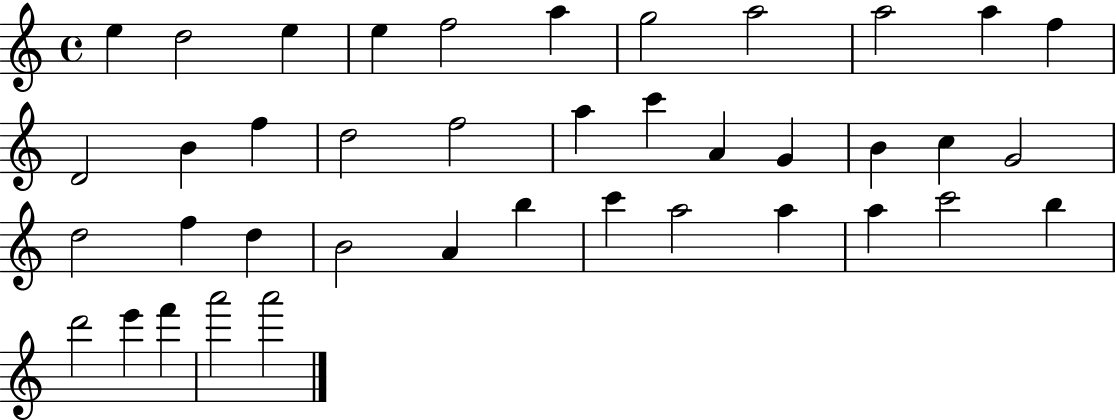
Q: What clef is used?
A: treble